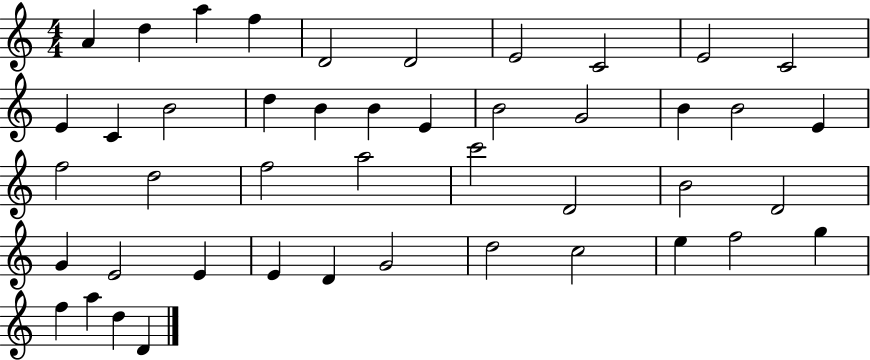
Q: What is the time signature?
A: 4/4